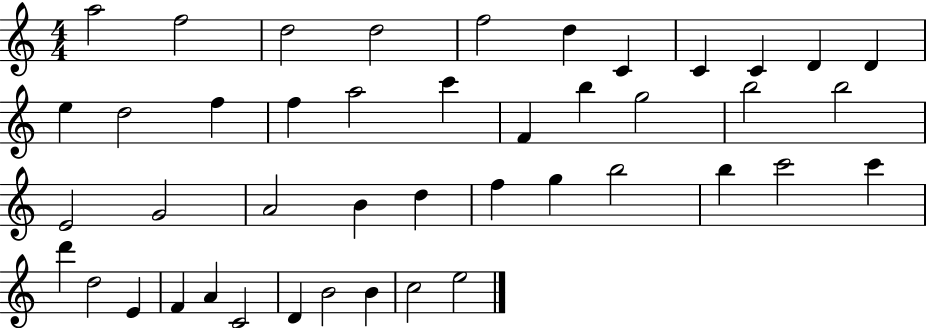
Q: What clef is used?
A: treble